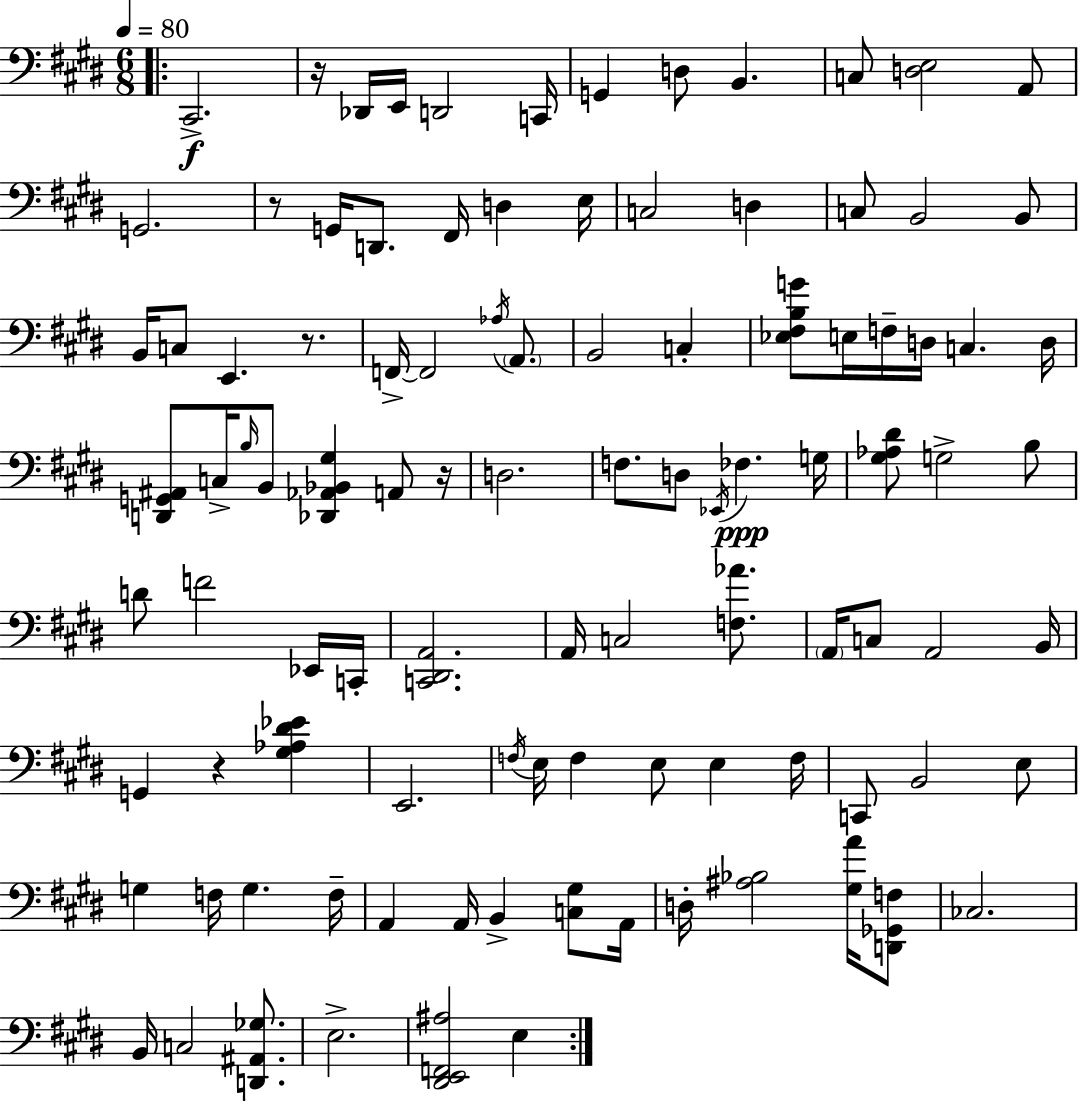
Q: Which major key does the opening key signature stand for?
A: E major